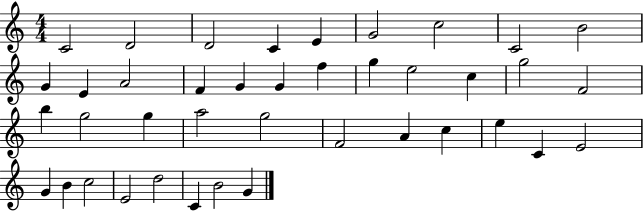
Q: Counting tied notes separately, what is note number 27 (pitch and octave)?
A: F4